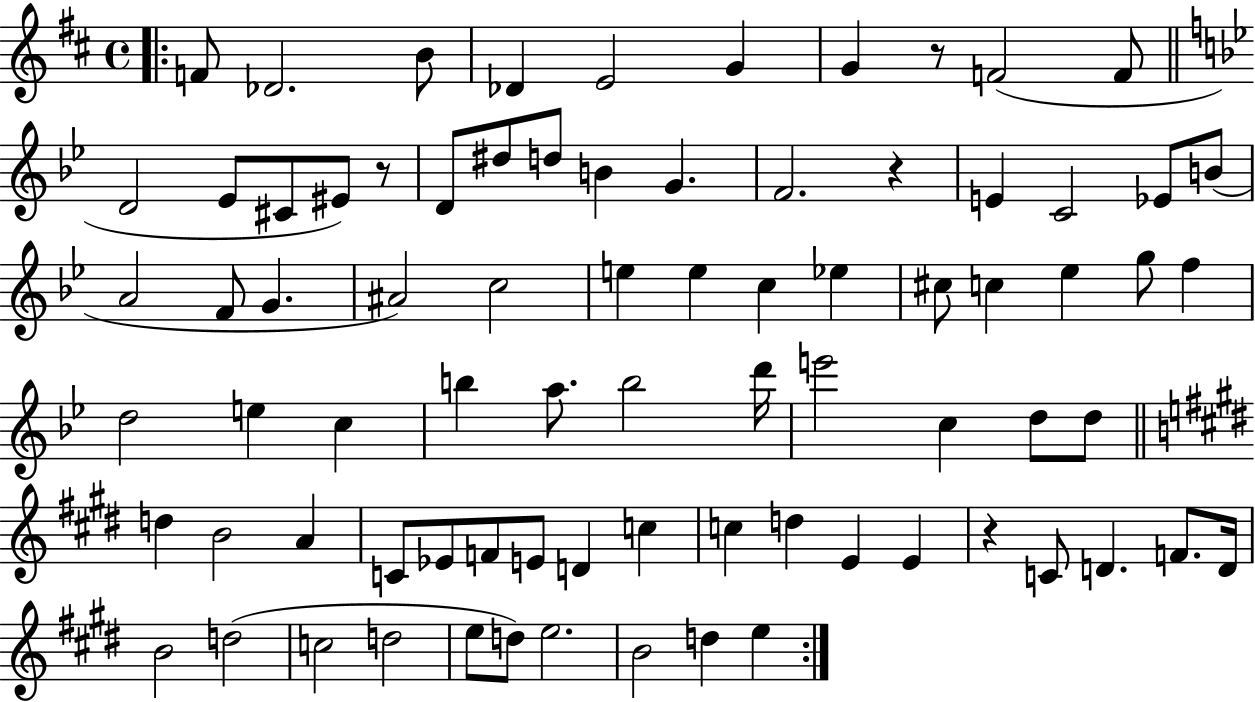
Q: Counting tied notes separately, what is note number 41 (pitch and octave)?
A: B5